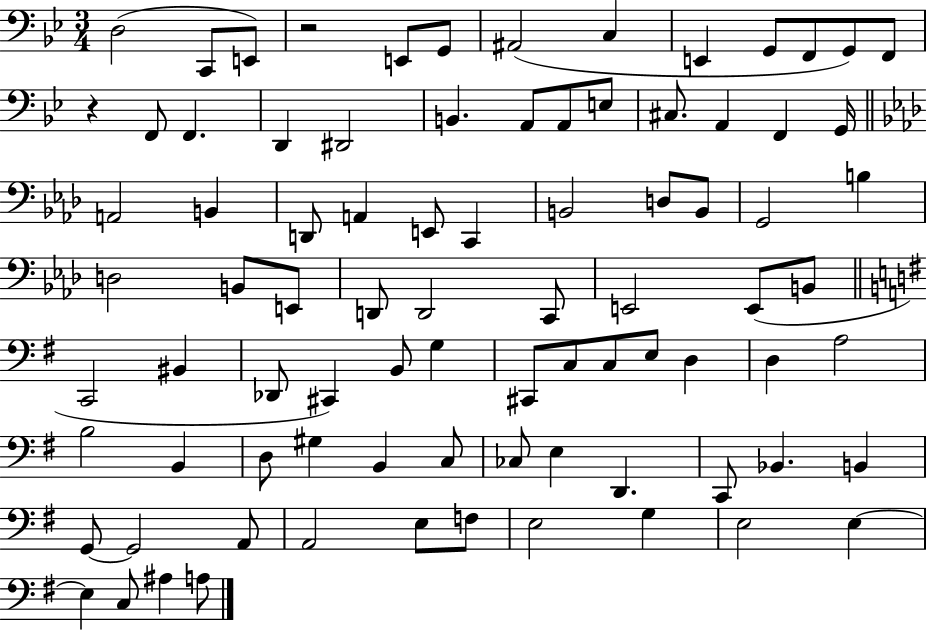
D3/h C2/e E2/e R/h E2/e G2/e A#2/h C3/q E2/q G2/e F2/e G2/e F2/e R/q F2/e F2/q. D2/q D#2/h B2/q. A2/e A2/e E3/e C#3/e. A2/q F2/q G2/s A2/h B2/q D2/e A2/q E2/e C2/q B2/h D3/e B2/e G2/h B3/q D3/h B2/e E2/e D2/e D2/h C2/e E2/h E2/e B2/e C2/h B#2/q Db2/e C#2/q B2/e G3/q C#2/e C3/e C3/e E3/e D3/q D3/q A3/h B3/h B2/q D3/e G#3/q B2/q C3/e Cb3/e E3/q D2/q. C2/e Bb2/q. B2/q G2/e G2/h A2/e A2/h E3/e F3/e E3/h G3/q E3/h E3/q E3/q C3/e A#3/q A3/e